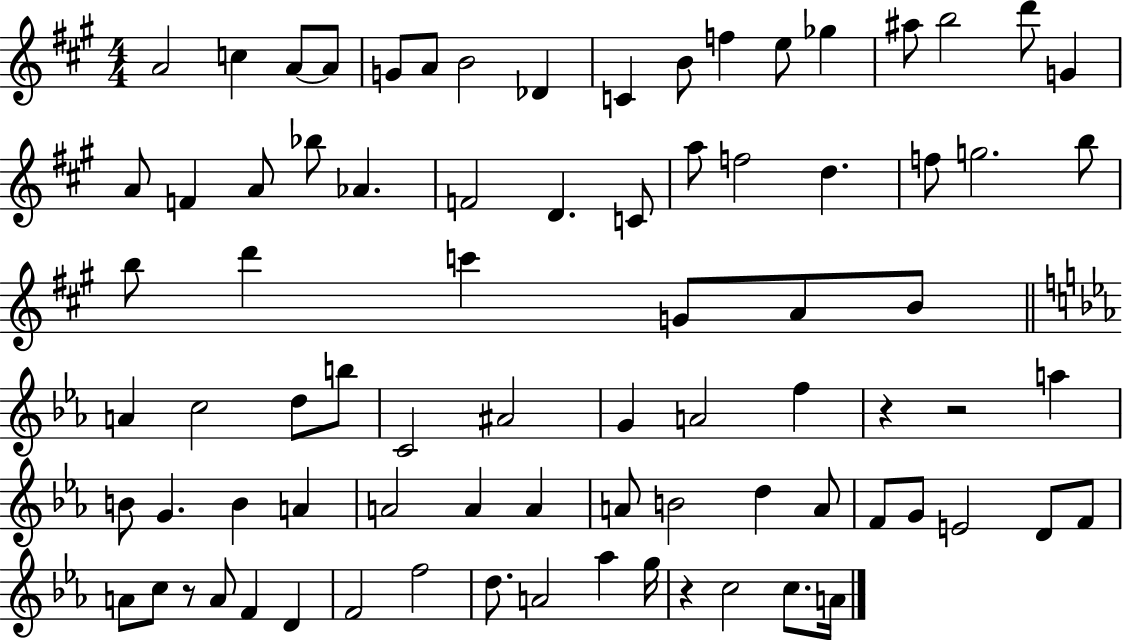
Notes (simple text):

A4/h C5/q A4/e A4/e G4/e A4/e B4/h Db4/q C4/q B4/e F5/q E5/e Gb5/q A#5/e B5/h D6/e G4/q A4/e F4/q A4/e Bb5/e Ab4/q. F4/h D4/q. C4/e A5/e F5/h D5/q. F5/e G5/h. B5/e B5/e D6/q C6/q G4/e A4/e B4/e A4/q C5/h D5/e B5/e C4/h A#4/h G4/q A4/h F5/q R/q R/h A5/q B4/e G4/q. B4/q A4/q A4/h A4/q A4/q A4/e B4/h D5/q A4/e F4/e G4/e E4/h D4/e F4/e A4/e C5/e R/e A4/e F4/q D4/q F4/h F5/h D5/e. A4/h Ab5/q G5/s R/q C5/h C5/e. A4/s